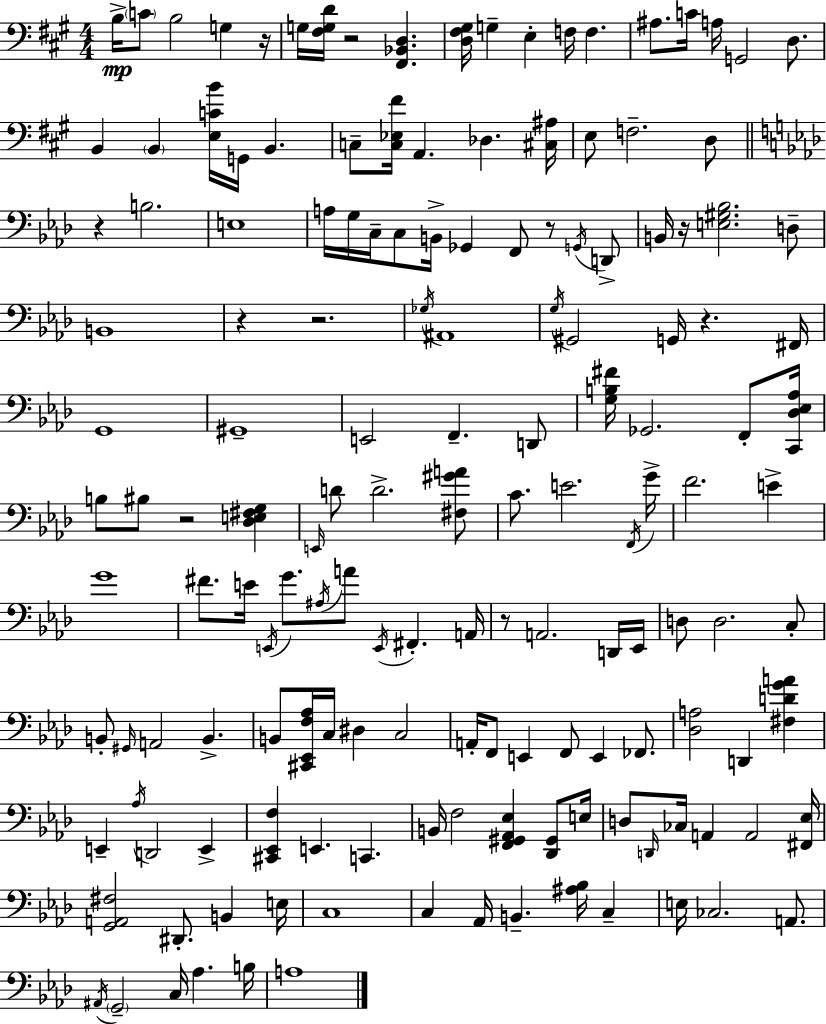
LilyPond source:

{
  \clef bass
  \numericTimeSignature
  \time 4/4
  \key a \major
  b16->\mp \parenthesize c'8 b2 g4 r16 | g16 <fis g d'>16 r2 <fis, bes, d>4. | <d fis gis>16 g4-- e4-. f16 f4. | ais8. c'16 a16 g,2 d8. | \break b,4 \parenthesize b,4 <e c' b'>16 g,16 b,4. | c8-- <c ees fis'>16 a,4. des4. <cis ais>16 | e8 f2.-- d8 | \bar "||" \break \key f \minor r4 b2. | e1 | a16 g16 c16-- c8 b,16-> ges,4 f,8 r8 \acciaccatura { g,16 } d,8-> | b,16 r16 <e gis bes>2. d8-- | \break b,1 | r4 r2. | \acciaccatura { ges16 } ais,1 | \acciaccatura { g16 } gis,2 g,16 r4. fis,16 | \break g,1 | gis,1-- | e,2 f,4.-- d,8 | <g b fis'>16 ges,2. f,8-. <c, des ees aes>16 | \break b8 bis8 r2 <des e fis g>4 | \grace { e,16 } d'8 d'2.-> <fis gis' a'>8 | c'8. e'2. \acciaccatura { f,16 } g'16-> | f'2. e'4-> | \break g'1 | fis'8. e'16 \acciaccatura { e,16 } g'8. \acciaccatura { ais16 } a'8 \acciaccatura { e,16 } fis,4.-. a,16 | r8 a,2. d,16 ees,16 | d8 d2. c8-. | \break b,8-. \grace { gis,16 } a,2 b,4.-> | b,8 <cis, ees, f aes>16 c16 dis4 c2 | a,16-. f,8 e,4 f,8 e,4 fes,8. | <des a>2 d,4 <fis d' g' a'>4 | \break e,4-- \acciaccatura { aes16 } d,2 e,4-> | <cis, ees, f>4 e,4. c,4. | b,16 f2 <f, gis, aes, ees>4 <des, gis,>8 e16 | d8 \grace { d,16 } ces16 a,4 a,2 <fis, ees>16 | \break <g, a, fis>2 dis,8.-. b,4 e16 | c1 | c4 aes,16 b,4.-- <ais bes>16 c4-- | e16 ces2. a,8. | \break \acciaccatura { ais,16 } \parenthesize g,2-- c16 aes4. b16 | a1 | \bar "|."
}